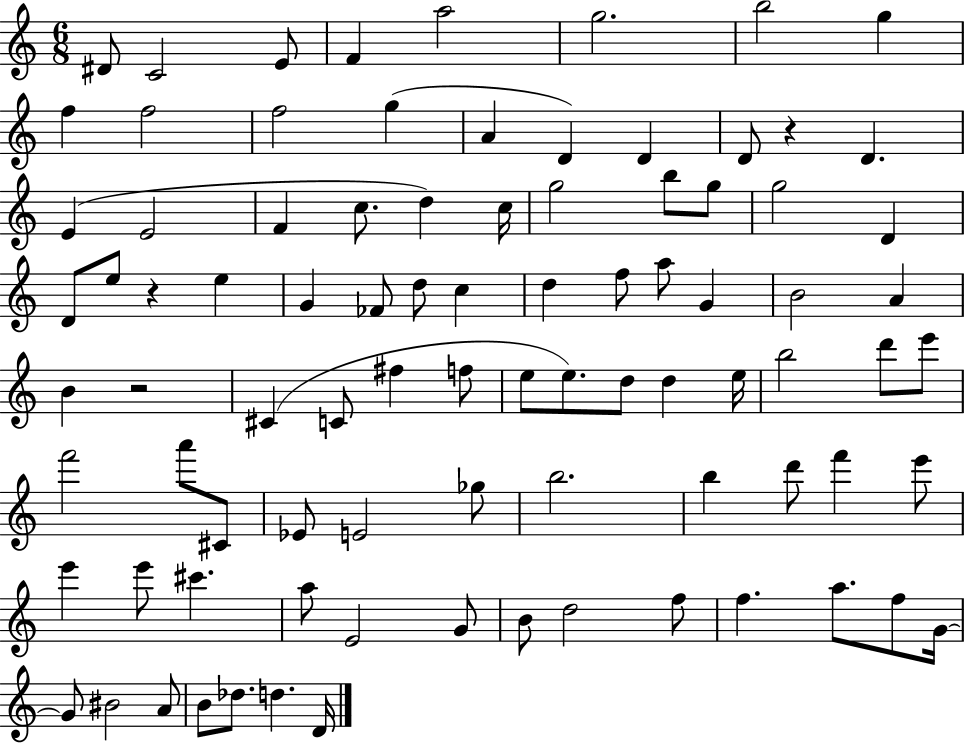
{
  \clef treble
  \numericTimeSignature
  \time 6/8
  \key c \major
  dis'8 c'2 e'8 | f'4 a''2 | g''2. | b''2 g''4 | \break f''4 f''2 | f''2 g''4( | a'4 d'4) d'4 | d'8 r4 d'4. | \break e'4( e'2 | f'4 c''8. d''4) c''16 | g''2 b''8 g''8 | g''2 d'4 | \break d'8 e''8 r4 e''4 | g'4 fes'8 d''8 c''4 | d''4 f''8 a''8 g'4 | b'2 a'4 | \break b'4 r2 | cis'4( c'8 fis''4 f''8 | e''8 e''8.) d''8 d''4 e''16 | b''2 d'''8 e'''8 | \break f'''2 a'''8 cis'8 | ees'8 e'2 ges''8 | b''2. | b''4 d'''8 f'''4 e'''8 | \break e'''4 e'''8 cis'''4. | a''8 e'2 g'8 | b'8 d''2 f''8 | f''4. a''8. f''8 g'16~ | \break g'8 bis'2 a'8 | b'8 des''8. d''4. d'16 | \bar "|."
}